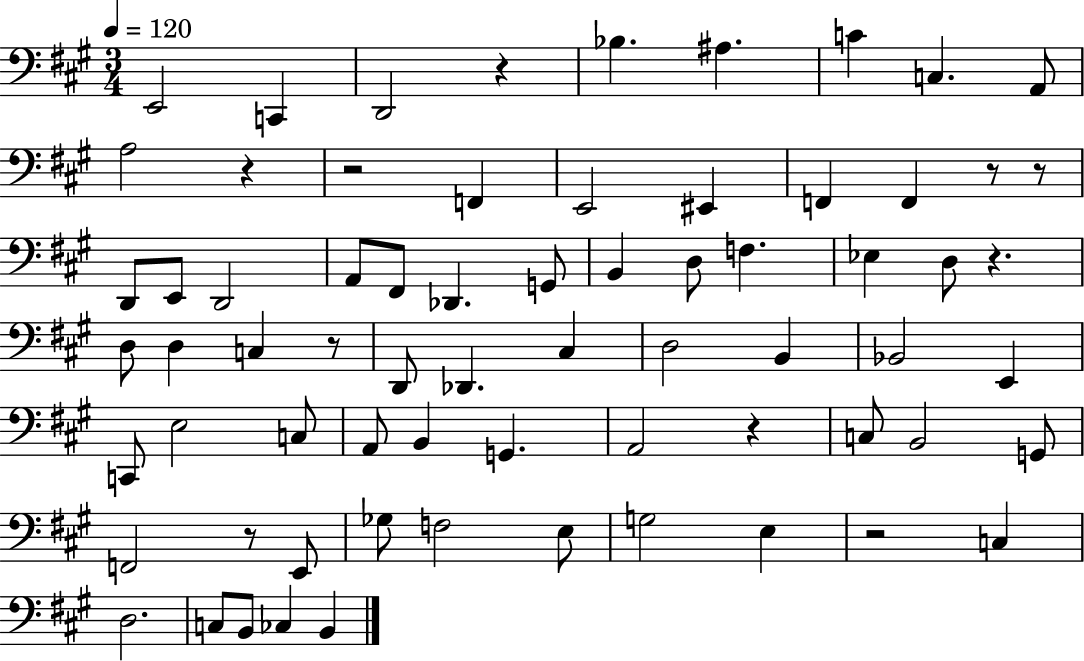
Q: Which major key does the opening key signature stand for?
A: A major